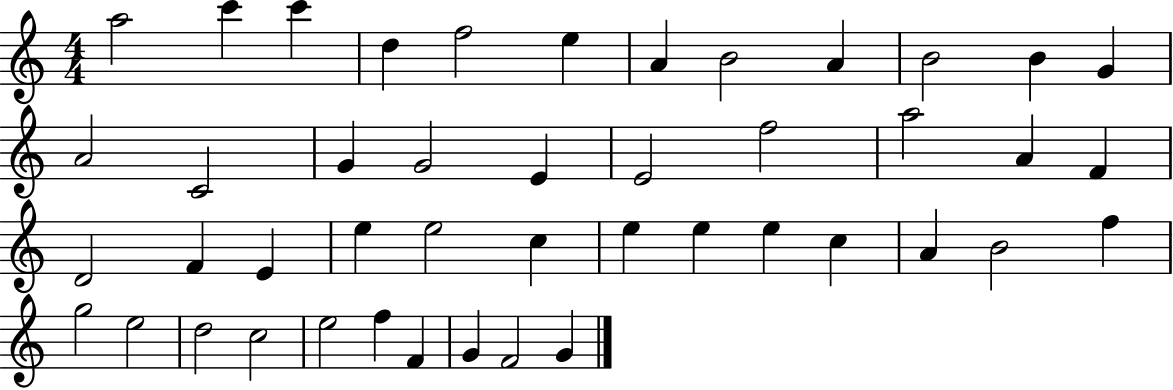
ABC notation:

X:1
T:
M:4/4
L:1/8
K:C
a4 c'2 c'2 | d2 f4 e2 | A2 B4 A2 | B4 B2 G2 |
A4 C4 | G2 G4 E2 | E4 f4 | a4 A2 F2 |
D4 F2 E2 | e2 e4 c2 | e2 e2 e2 c2 | A2 B4 f2 |
g4 e4 | d4 c4 | e4 f2 F2 | G2 F4 G2 |]